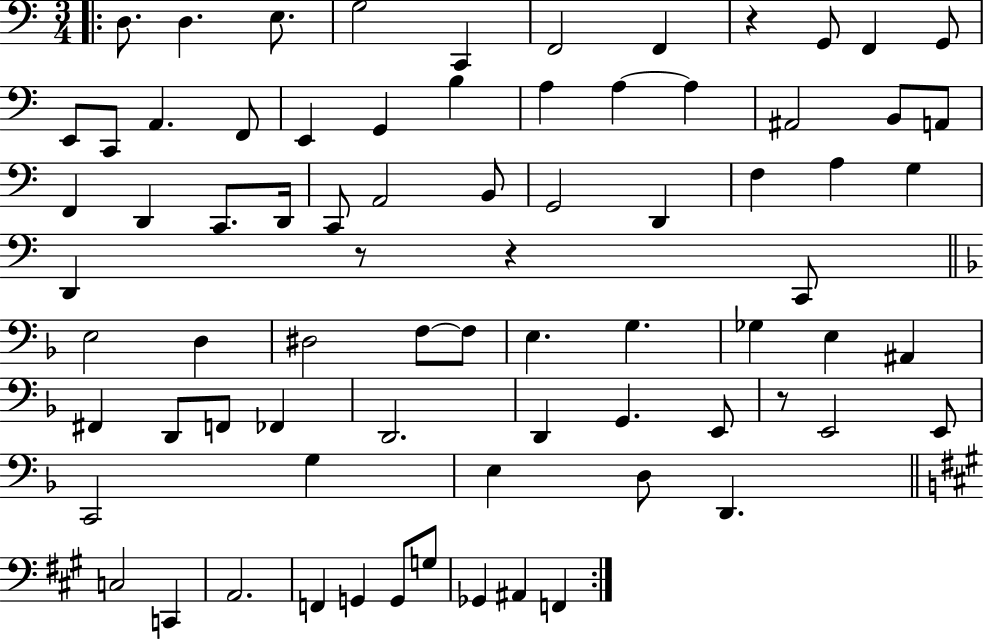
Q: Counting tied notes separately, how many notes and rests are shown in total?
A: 76